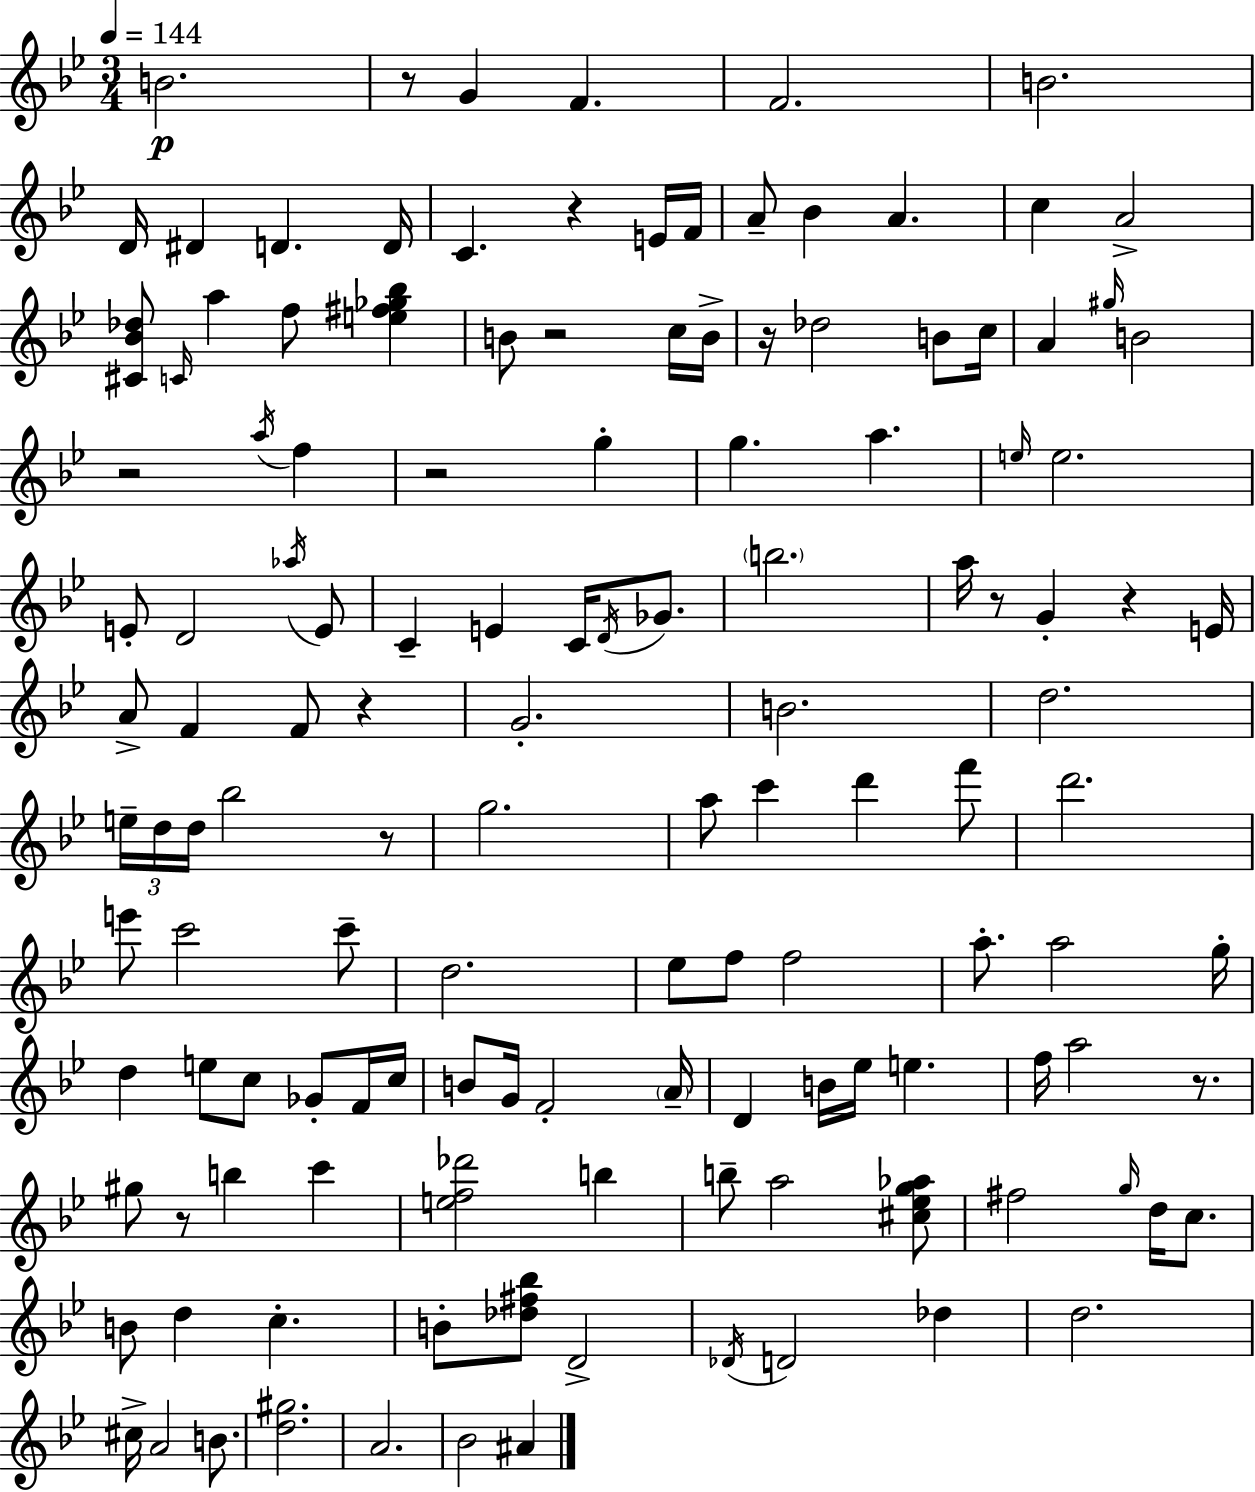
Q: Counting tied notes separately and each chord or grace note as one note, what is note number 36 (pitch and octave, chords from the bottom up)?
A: A5